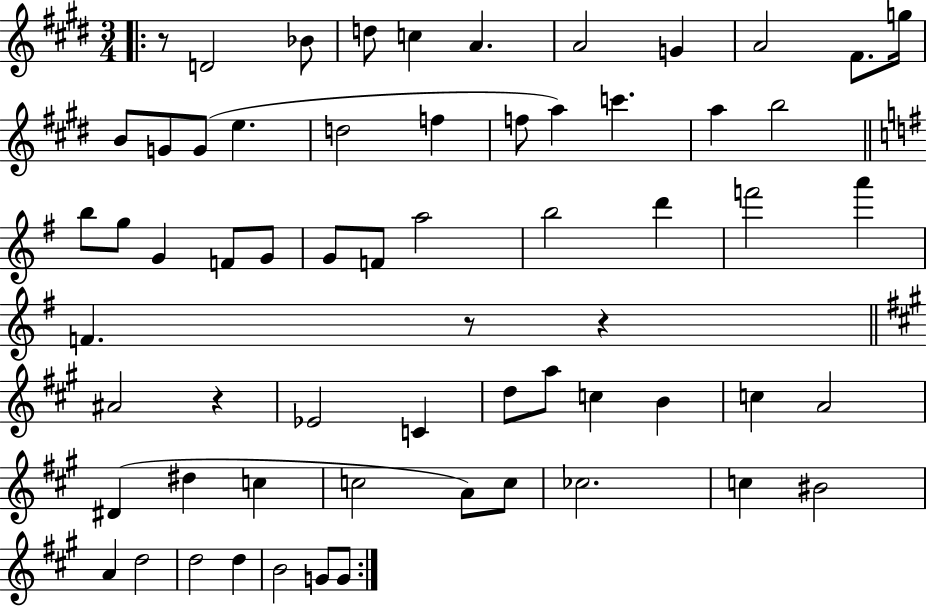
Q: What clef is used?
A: treble